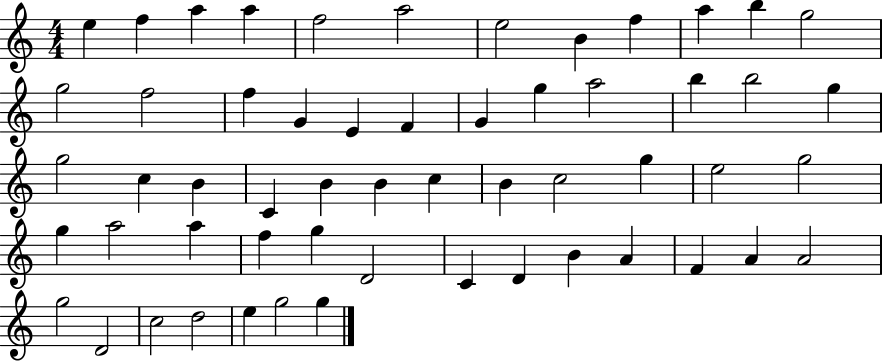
{
  \clef treble
  \numericTimeSignature
  \time 4/4
  \key c \major
  e''4 f''4 a''4 a''4 | f''2 a''2 | e''2 b'4 f''4 | a''4 b''4 g''2 | \break g''2 f''2 | f''4 g'4 e'4 f'4 | g'4 g''4 a''2 | b''4 b''2 g''4 | \break g''2 c''4 b'4 | c'4 b'4 b'4 c''4 | b'4 c''2 g''4 | e''2 g''2 | \break g''4 a''2 a''4 | f''4 g''4 d'2 | c'4 d'4 b'4 a'4 | f'4 a'4 a'2 | \break g''2 d'2 | c''2 d''2 | e''4 g''2 g''4 | \bar "|."
}